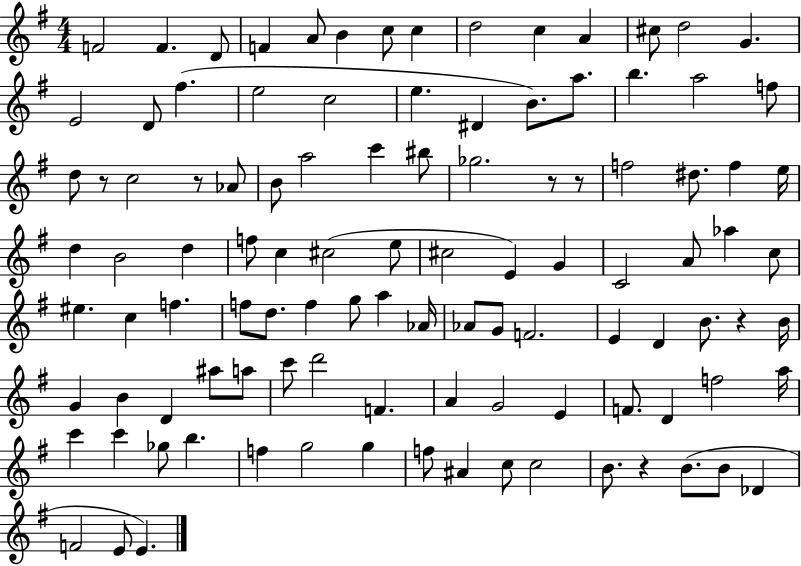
X:1
T:
M:4/4
L:1/8
K:G
=F4 =F3 D | =F2 A B2 c c2 | d4 c2 A2 | ^c d4 G3 |
E4 D (f3 | e4 c4 | e3 ^D2 B3/2) a3/2 | b3 a4 =f |
d z c4 z _A | B a4 c'2 ^b | _g6 z z | =f4 ^d3/2 =f2 e/2 |
d2 B4 d2 | =f c2 (^c4 e | ^c4 E2) G2 | C4 A _a2 c |
^e3 c2 =f3 | =f d3/2 =f2 g a2 _A/2 | _A G =F6 | E2 D2 B3/2 z2 B/2 |
G2 B2 D2 ^a =a | c' d'4 =F3 | A2 G4 E2 | =F3/2 D2 =f4 a/2 |
c'2 c'2 _g b3 | =f2 g4 g2 | =f ^A2 c c4 | B3/2 z2 (B3/2 B _D2 |
=F4 E E3) |]